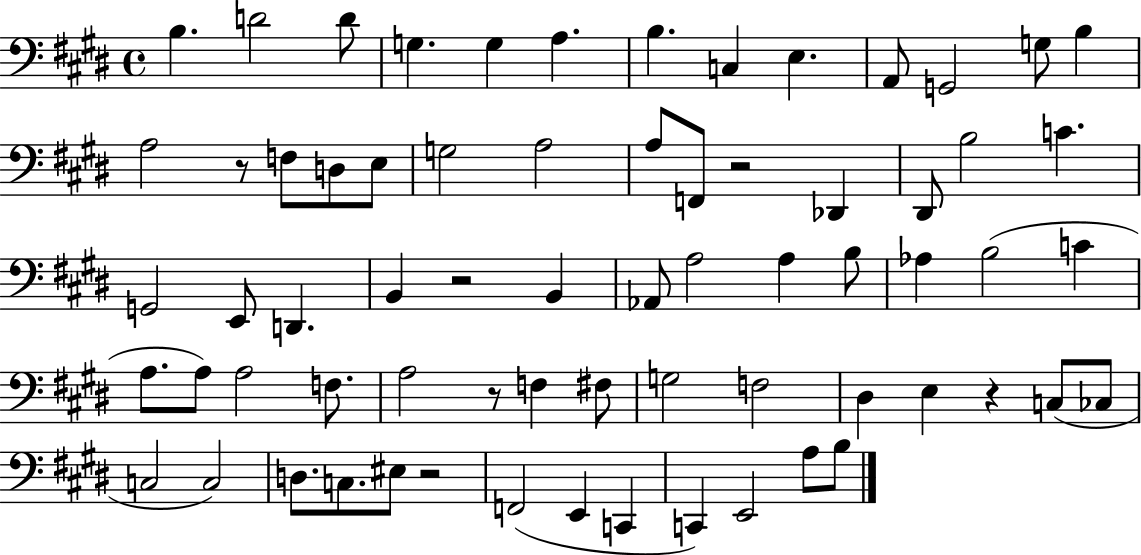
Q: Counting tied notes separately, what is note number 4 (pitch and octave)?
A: G3